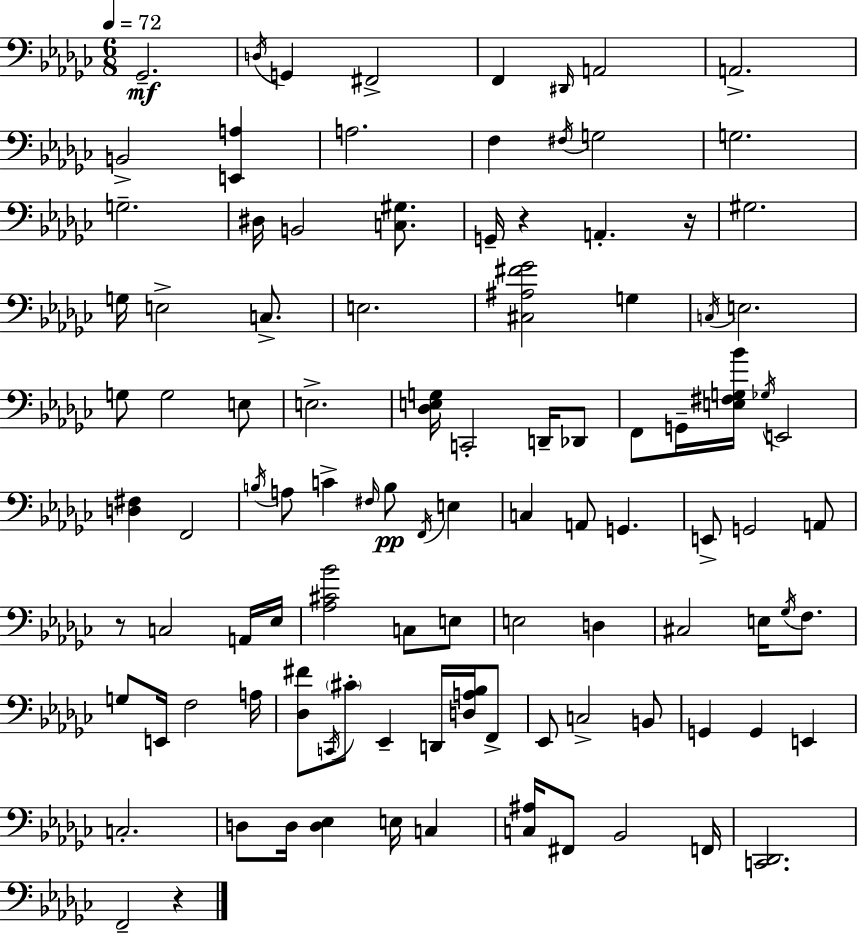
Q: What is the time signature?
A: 6/8